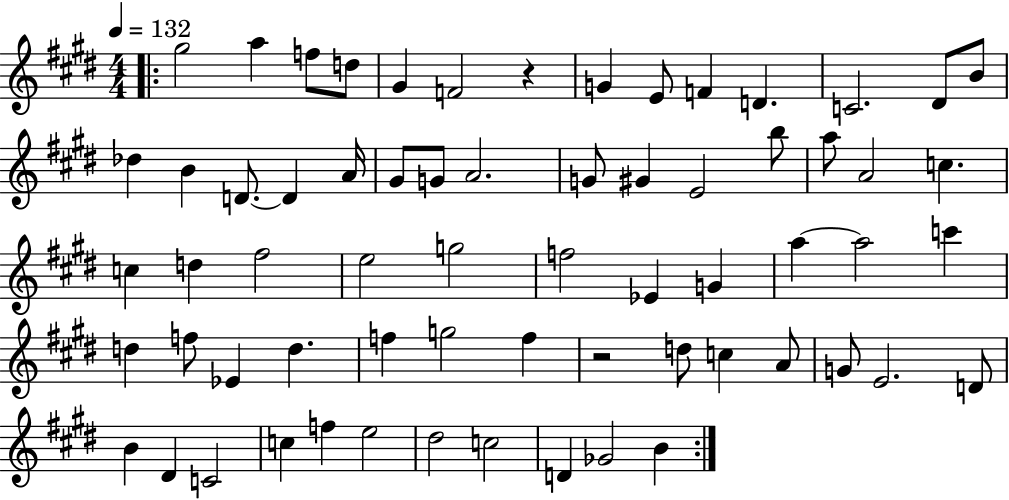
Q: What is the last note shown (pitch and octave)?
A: B4